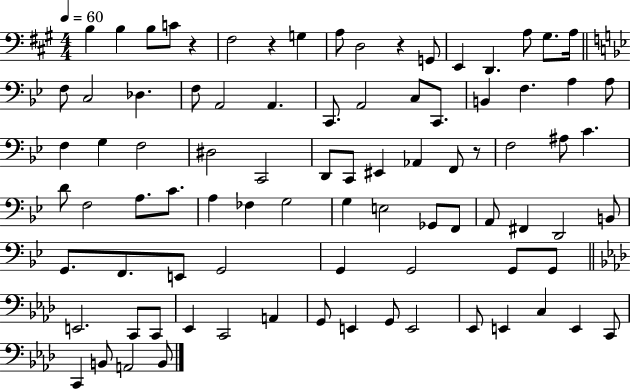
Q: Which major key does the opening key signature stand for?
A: A major